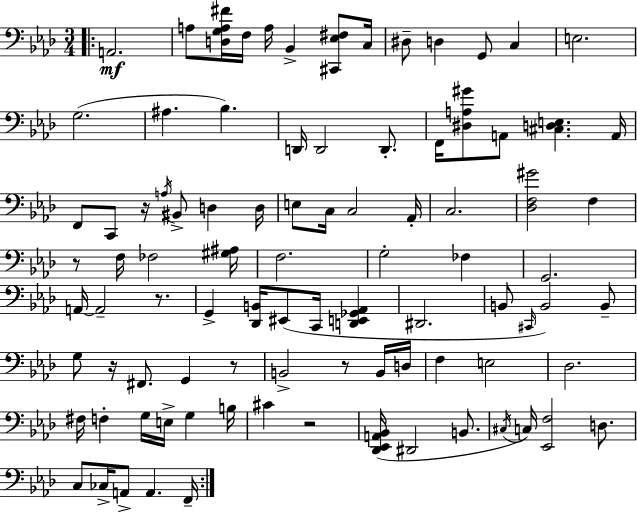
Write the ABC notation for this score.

X:1
T:
M:3/4
L:1/8
K:Ab clef=bass
|: !mf!=A,,6 | =A, [=D,G,=A,^F]/2 =F,/2 =A,/2 !accent!B,,2 [^C,,E,^F,] =C,/2 | !tenuto!^D, =D,2 G,, C,2 | =E,6 |
(G,6 | ^A,3 B,3) | =D,,/2 =D,,4 .=D,,3/2 | F,,/2 [^D,=A,^G] =A,, [^C,=D,=E,]3 =A,,/2 |
F,, C,, z/2 {/=A,/2} !accent!^B,, =D,2 =D,/2 | =E, C,/2 C,4 .A,,/2 | C,6 | [D,F,^G]4 F,2 |
z F,/2 _F,4 [^G,^A,]/2 | F,6 | .G,4 _F,2 | G,,6 |
=A,,/2- !tenuto!=A,,4 z3/2 | !accent!G,,2 [D,,=B,,]/2 (^E,, C,,/2 [=D,,=E,,_G,,A,,]2 | ^D,,6 | =B,, {^C,,/2} =B,,4) !tenuto!=B,, |
G, z/2 ^F,,3/2 G,,2 z | !accent!=B,,4 z =B,,/2 =D,/2 | F,2 =E,4 | D,6 |
^F,/2 .=F,2 G,/2 !accent!=E,/2 G,2 =B,/2 | ^C2 z4 | ([D,,E,,=A,,B,,]/2 ^D,,4 =B,,3/2 | {/^C,/2} =C,/2) [E,,F,]4 =D,3/2 |
C, !accent!_C,/2 !accent!=A,, =A,,3 !tenuto!F,,/2 :|